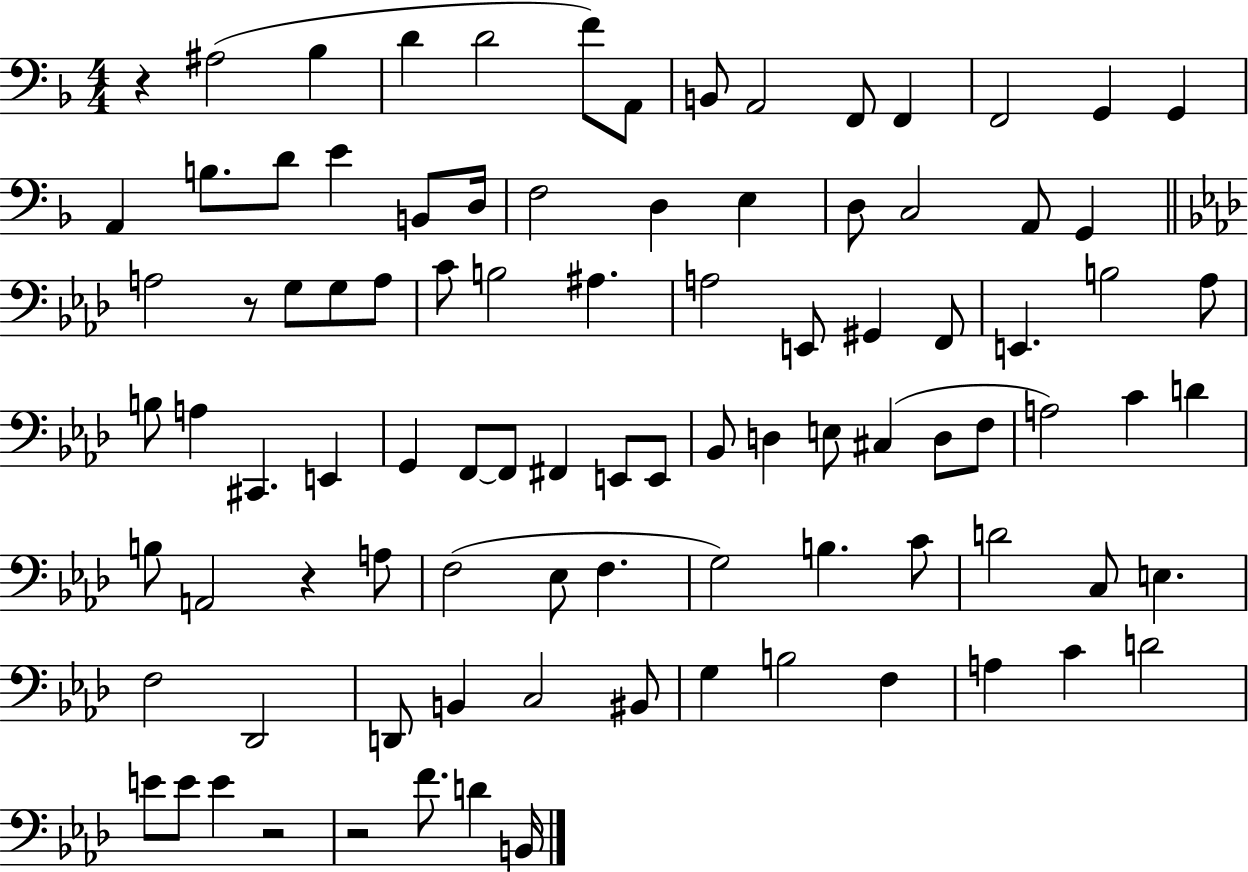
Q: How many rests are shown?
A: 5